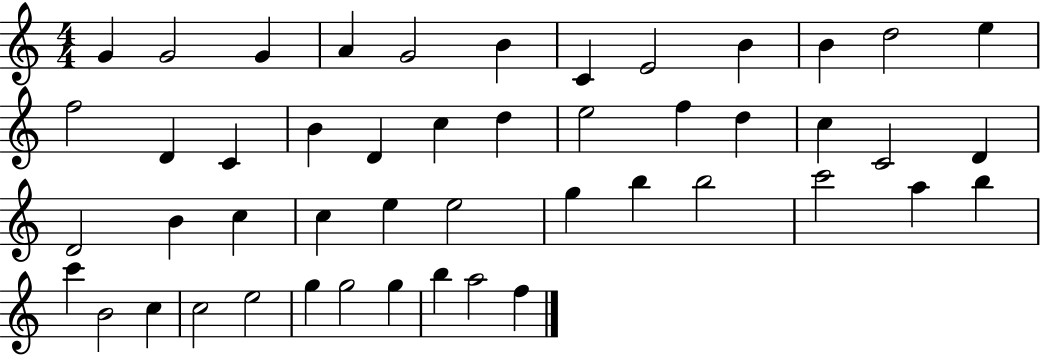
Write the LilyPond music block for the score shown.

{
  \clef treble
  \numericTimeSignature
  \time 4/4
  \key c \major
  g'4 g'2 g'4 | a'4 g'2 b'4 | c'4 e'2 b'4 | b'4 d''2 e''4 | \break f''2 d'4 c'4 | b'4 d'4 c''4 d''4 | e''2 f''4 d''4 | c''4 c'2 d'4 | \break d'2 b'4 c''4 | c''4 e''4 e''2 | g''4 b''4 b''2 | c'''2 a''4 b''4 | \break c'''4 b'2 c''4 | c''2 e''2 | g''4 g''2 g''4 | b''4 a''2 f''4 | \break \bar "|."
}